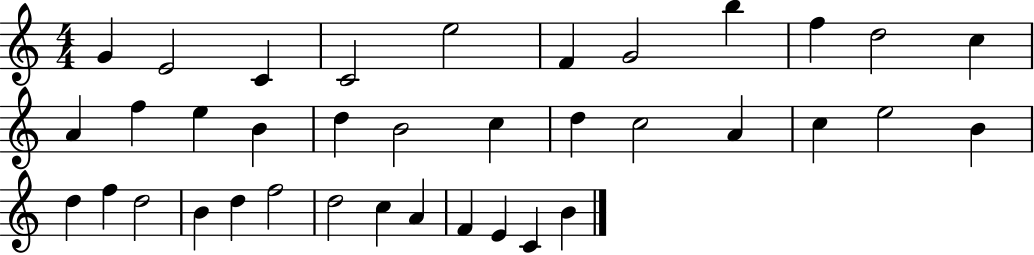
{
  \clef treble
  \numericTimeSignature
  \time 4/4
  \key c \major
  g'4 e'2 c'4 | c'2 e''2 | f'4 g'2 b''4 | f''4 d''2 c''4 | \break a'4 f''4 e''4 b'4 | d''4 b'2 c''4 | d''4 c''2 a'4 | c''4 e''2 b'4 | \break d''4 f''4 d''2 | b'4 d''4 f''2 | d''2 c''4 a'4 | f'4 e'4 c'4 b'4 | \break \bar "|."
}